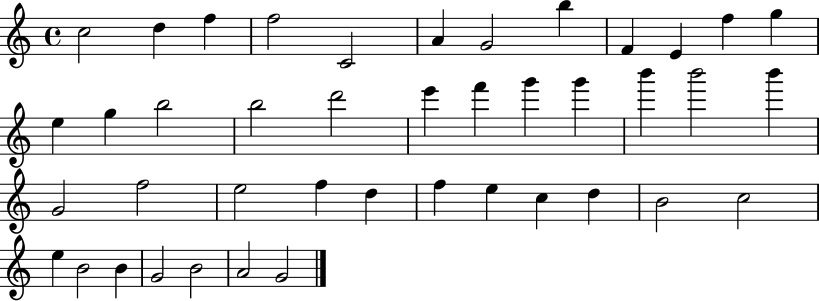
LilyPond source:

{
  \clef treble
  \time 4/4
  \defaultTimeSignature
  \key c \major
  c''2 d''4 f''4 | f''2 c'2 | a'4 g'2 b''4 | f'4 e'4 f''4 g''4 | \break e''4 g''4 b''2 | b''2 d'''2 | e'''4 f'''4 g'''4 g'''4 | b'''4 b'''2 b'''4 | \break g'2 f''2 | e''2 f''4 d''4 | f''4 e''4 c''4 d''4 | b'2 c''2 | \break e''4 b'2 b'4 | g'2 b'2 | a'2 g'2 | \bar "|."
}